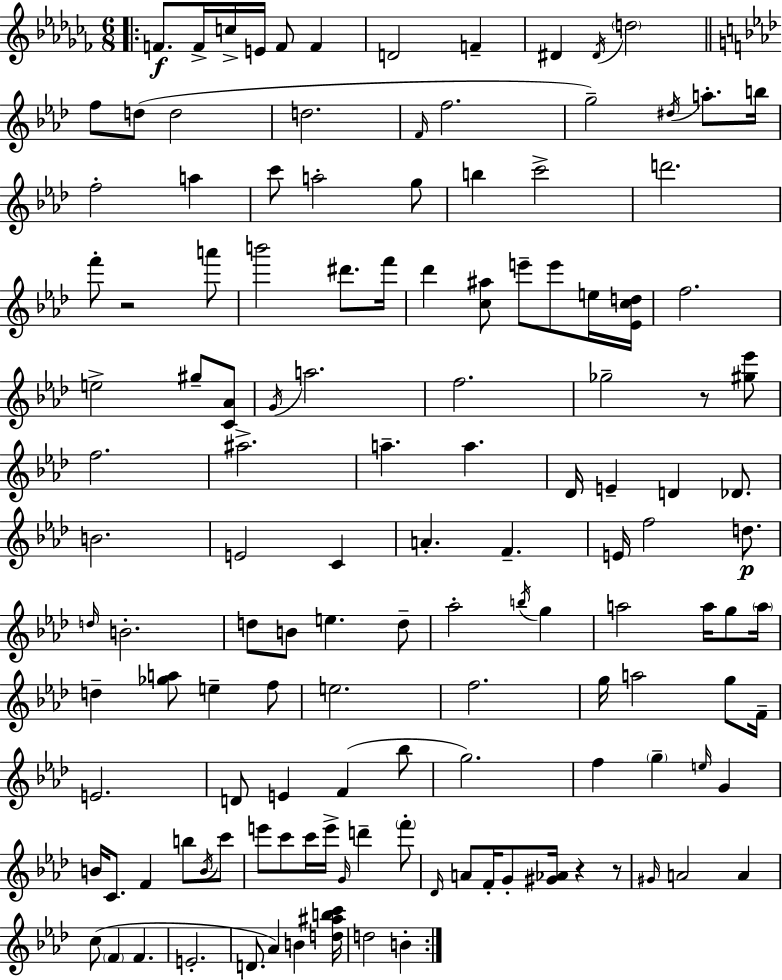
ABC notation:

X:1
T:
M:6/8
L:1/8
K:Abm
|: !f!=F3/2 !accent!=F/2 !accent!=c/2 =E/2 =F =F2 | =D4 !tenuto!=F2 | ^D2 {/^D/2} =d4 ||
K:Ab
f (=d =d4 | =d6 | {F/2} f6 | !tenuto!g4) {/^d/2} .=a3/2 =b/2 |
.f4 =a2 | c' .=a4 g | =b2 !accent!c'4 | =d'6 |
.f' z4 =a' | =b'4 ^d'3/2 f'/2 | d'2 [c^a] !tenuto!=e' =e' =e/2 [_Ec=d]/2 | f6 |
!accent!=e4 !tenuto!^g [CA] | {/G/2} =a6 | f6 | !tenuto!_g4 z [^ge'] |
f6 | !accent!^a6 | !tenuto!=a3 =a3 | D/2 !tenuto!=E2 =D2 _D3/2 |
=B6 | =E4 C2 | .=A3 !tenuto!F3 | =E/2 f4 !p!=d3/2 |
{=d/2} .=B6 | =d =B =e3 !tenuto!=d | .a4 {/=b/2} g2 | =a4 =a/2 g =a/2 |
!tenuto!=d2 [_g=a] !tenuto!=e2 f | =e6 | f6 | g/2 =a4 g !tenuto!F/2 |
=E6 | =D =E2 (F2 b | g6) | f2 !tenuto!g2 {=e/2} G2 |
=B/2 C3/2 F2 =b {/=B/2} c' | =e' c' c'/2 !accent!=e'/2 {G/2} !tenuto!=d'2 .f' | {D/2} =A .F/2 .G [^G_A]/2 z2 z | {^G/2} =A4 =A2 |
(c F2 F3 | .=E6 | =D3/2 A2) =B2 [=d^a=bc']/2 | =d4 .=B2 :|